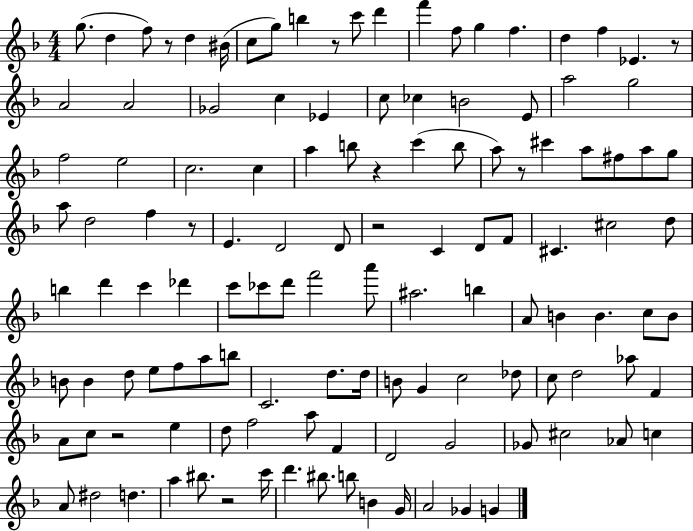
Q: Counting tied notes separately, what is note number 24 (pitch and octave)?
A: Cb5